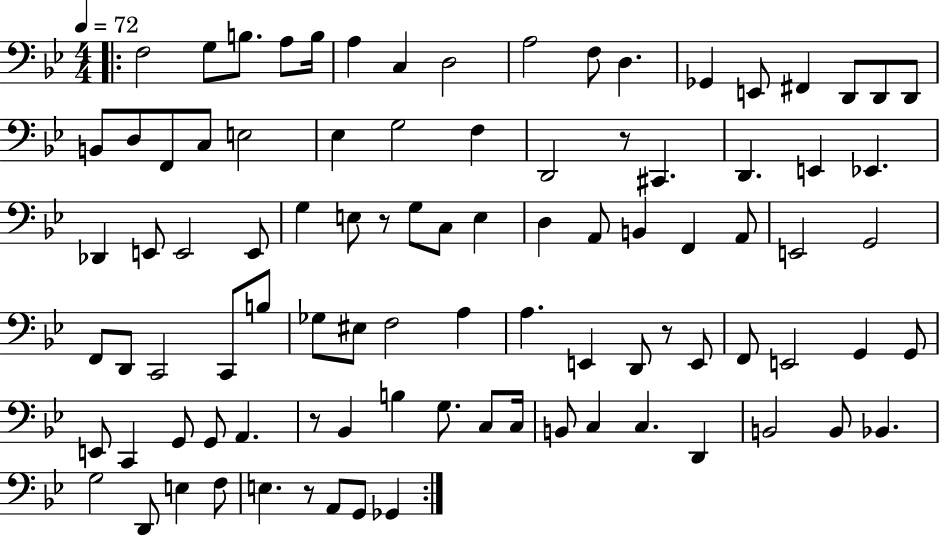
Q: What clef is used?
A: bass